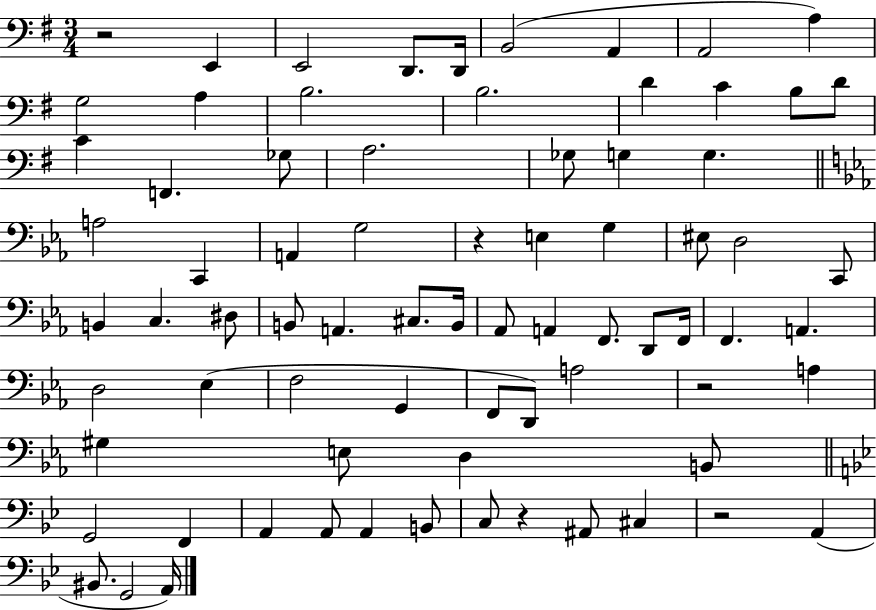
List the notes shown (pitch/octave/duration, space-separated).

R/h E2/q E2/h D2/e. D2/s B2/h A2/q A2/h A3/q G3/h A3/q B3/h. B3/h. D4/q C4/q B3/e D4/e C4/q F2/q. Gb3/e A3/h. Gb3/e G3/q G3/q. A3/h C2/q A2/q G3/h R/q E3/q G3/q E#3/e D3/h C2/e B2/q C3/q. D#3/e B2/e A2/q. C#3/e. B2/s Ab2/e A2/q F2/e. D2/e F2/s F2/q. A2/q. D3/h Eb3/q F3/h G2/q F2/e D2/e A3/h R/h A3/q G#3/q E3/e D3/q B2/e G2/h F2/q A2/q A2/e A2/q B2/e C3/e R/q A#2/e C#3/q R/h A2/q B#2/e. G2/h A2/s